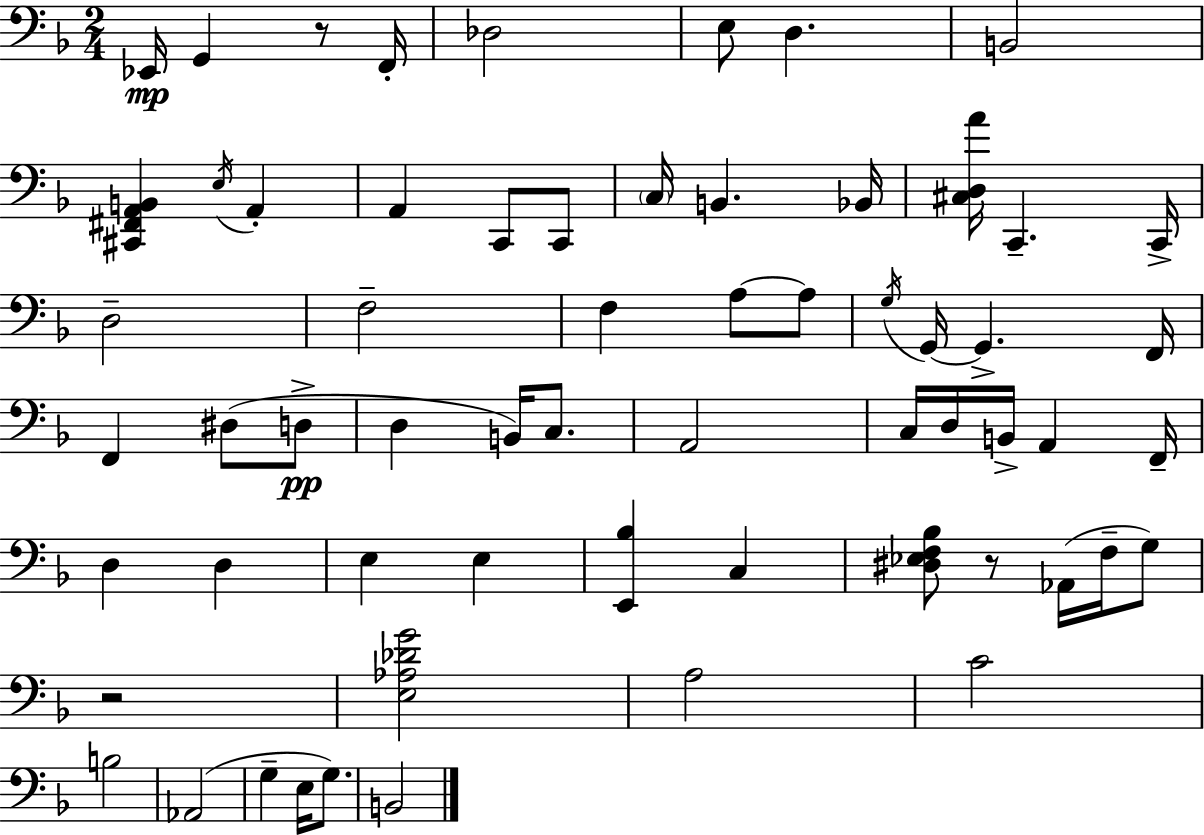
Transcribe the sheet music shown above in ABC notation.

X:1
T:
M:2/4
L:1/8
K:Dm clef=bass
!mp!_E,,/2 G,,2 z .F,,/2 | _D,4 | E, D,3 | =B,,4 |
[^C,,^F,,A,,=B,,]2 {/E,/2} .A,,2 | A,,2 C,, C,, | C,/2 =B,,3 _B,,/2 | [^C,D,A]/2 !tenuto!=C,,3 !accent!=C,,/2 |
!tenuto!D,4 | !tenuto!F,4 | F,2 A,- A, | {/G,/2} G,,/2- !accent!G,,3 F,,/2 |
F,,2 (^D, !pp!!accent!=D, | D,2 =B,,/2) C,3/2 | A,,4 | C,/2 D,/2 !accent!=B,,/2 A,,2 !tenuto!F,,/2 |
D,2 D,2 | E,2 E,2 | [E,,B,]2 C,2 | [^D,_E,F,B,] z (_A,,/2 !tenuto!F,/2 G,) |
z4 | [E,_A,_DG]4 | A,4 | C4 |
=B,4 | (_A,,4 | !tenuto!G,2 E,/2 G,3/2) | =B,,4 |]